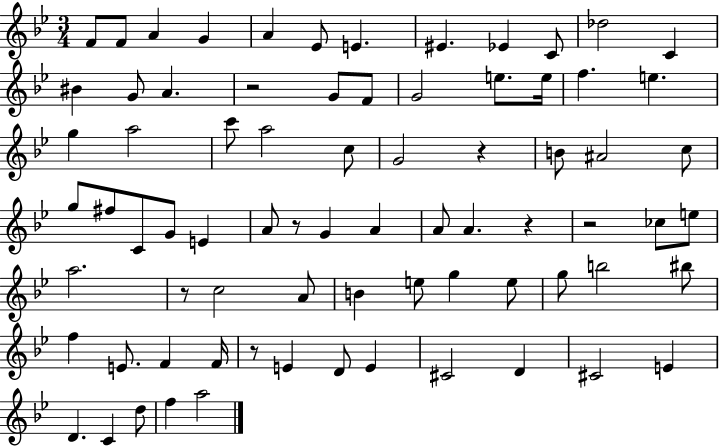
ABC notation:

X:1
T:
M:3/4
L:1/8
K:Bb
F F A2 G2 | A2 E =E3 | ^E3 _E2 C | _d4 C2 |
^B2 G A3 | z4 G F | G4 =e3/2 =e/2 | f3 =e3 |
g2 a4 | c' a4 c | G4 z2 | =B ^A4 c |
g ^f C G =E2 | A z G2 A2 | A A3 z2 | z4 _c =e |
a6 | z c4 A | =B2 =e g2 =e | g =b4 ^b |
f2 =E3/2 F2 F/2 | z =E2 D =E2 | ^C4 D2 | ^C4 =E2 |
D3 C2 d | f2 a4 |]